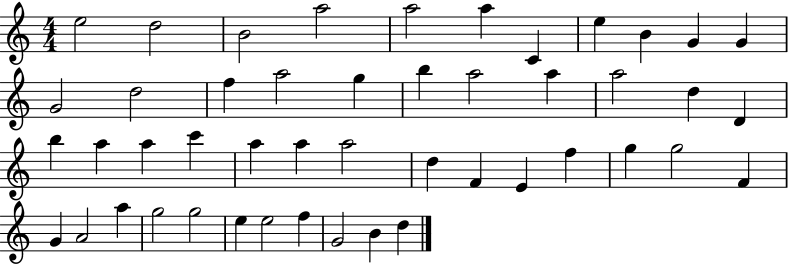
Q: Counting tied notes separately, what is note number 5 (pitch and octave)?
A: A5